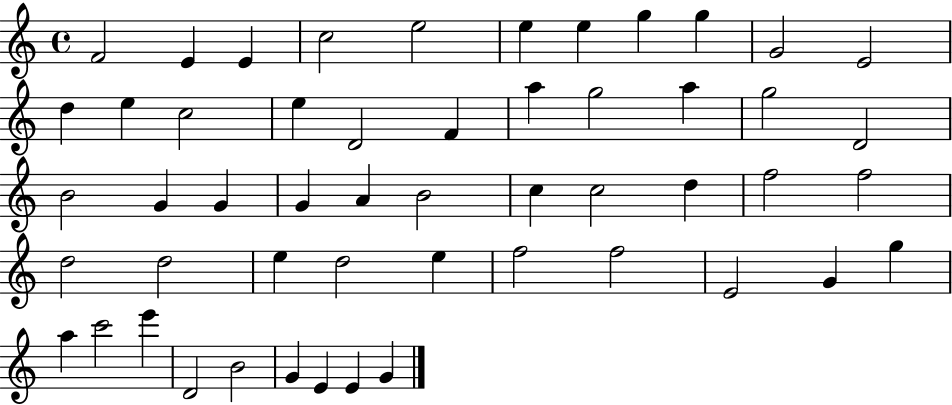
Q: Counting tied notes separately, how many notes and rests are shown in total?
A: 52